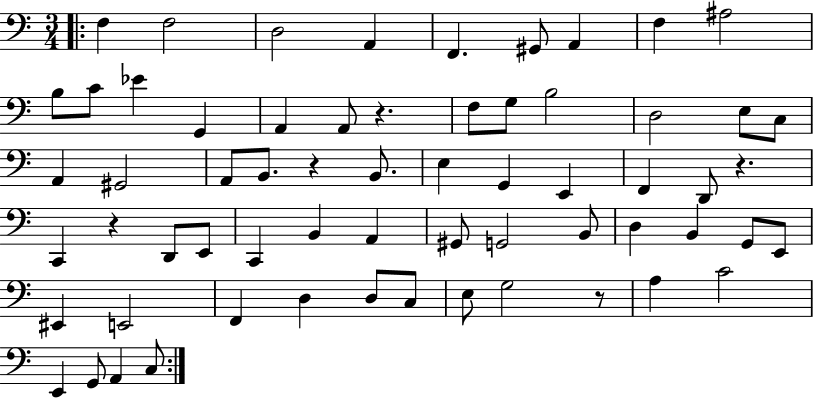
{
  \clef bass
  \numericTimeSignature
  \time 3/4
  \key c \major
  \repeat volta 2 { \bar ".|:" f4 f2 | d2 a,4 | f,4. gis,8 a,4 | f4 ais2 | \break b8 c'8 ees'4 g,4 | a,4 a,8 r4. | f8 g8 b2 | d2 e8 c8 | \break a,4 gis,2 | a,8 b,8. r4 b,8. | e4 g,4 e,4 | f,4 d,8 r4. | \break c,4 r4 d,8 e,8 | c,4 b,4 a,4 | gis,8 g,2 b,8 | d4 b,4 g,8 e,8 | \break eis,4 e,2 | f,4 d4 d8 c8 | e8 g2 r8 | a4 c'2 | \break e,4 g,8 a,4 c8 | }
}